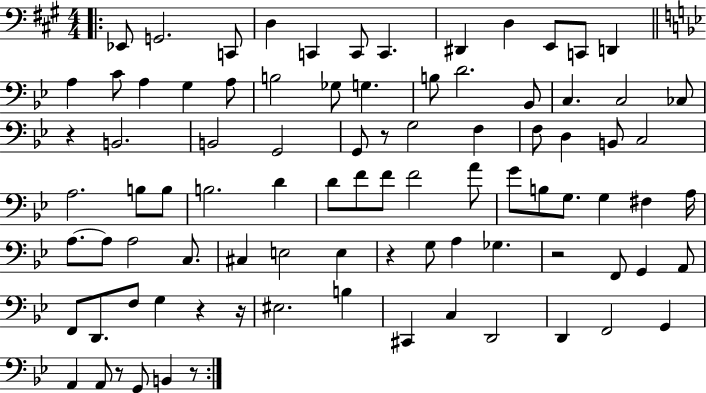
{
  \clef bass
  \numericTimeSignature
  \time 4/4
  \key a \major
  \repeat volta 2 { \bar ".|:" ees,8 g,2. c,8 | d4 c,4 c,8 c,4. | dis,4 d4 e,8 c,8 d,4 | \bar "||" \break \key g \minor a4 c'8 a4 g4 a8 | b2 ges8 g4. | b8 d'2. bes,8 | c4. c2 ces8 | \break r4 b,2. | b,2 g,2 | g,8 r8 g2 f4 | f8 d4 b,8 c2 | \break a2. b8 b8 | b2. d'4 | d'8 f'8 f'8 f'2 a'8 | g'8 b8 g8. g4 fis4 a16 | \break a8.~ a8 a2 c8. | cis4 e2 e4 | r4 g8 a4 ges4. | r2 f,8 g,4 a,8 | \break f,8 d,8. f8 g4 r4 r16 | eis2. b4 | cis,4 c4 d,2 | d,4 f,2 g,4 | \break a,4 a,8 r8 g,8 b,4 r8 | }
}